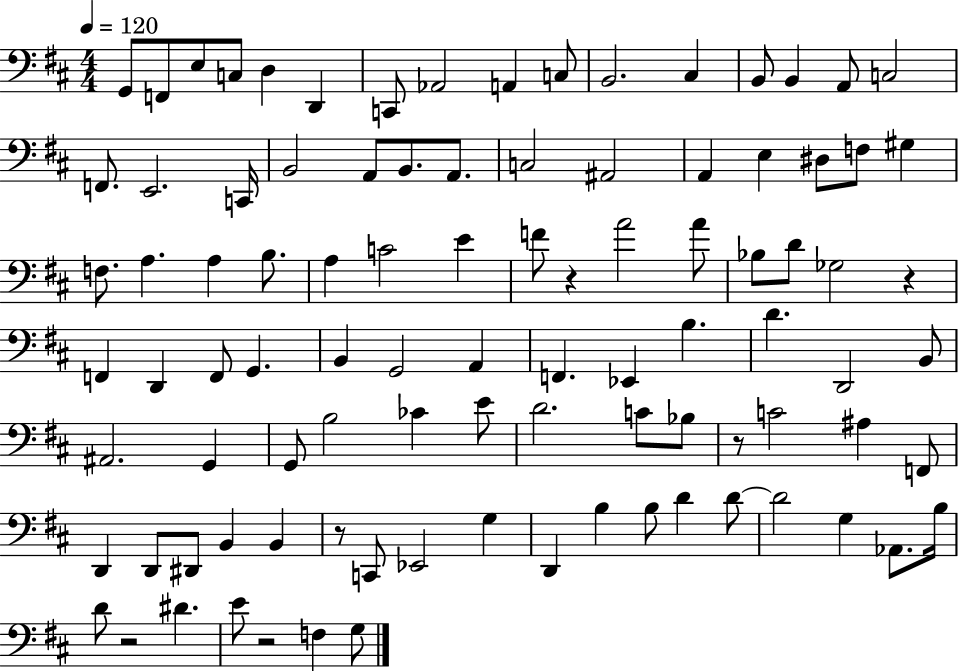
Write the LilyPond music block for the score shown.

{
  \clef bass
  \numericTimeSignature
  \time 4/4
  \key d \major
  \tempo 4 = 120
  g,8 f,8 e8 c8 d4 d,4 | c,8 aes,2 a,4 c8 | b,2. cis4 | b,8 b,4 a,8 c2 | \break f,8. e,2. c,16 | b,2 a,8 b,8. a,8. | c2 ais,2 | a,4 e4 dis8 f8 gis4 | \break f8. a4. a4 b8. | a4 c'2 e'4 | f'8 r4 a'2 a'8 | bes8 d'8 ges2 r4 | \break f,4 d,4 f,8 g,4. | b,4 g,2 a,4 | f,4. ees,4 b4. | d'4. d,2 b,8 | \break ais,2. g,4 | g,8 b2 ces'4 e'8 | d'2. c'8 bes8 | r8 c'2 ais4 f,8 | \break d,4 d,8 dis,8 b,4 b,4 | r8 c,8 ees,2 g4 | d,4 b4 b8 d'4 d'8~ | d'2 g4 aes,8. b16 | \break d'8 r2 dis'4. | e'8 r2 f4 g8 | \bar "|."
}